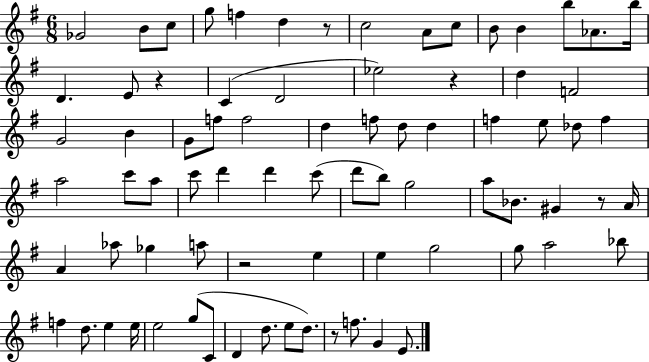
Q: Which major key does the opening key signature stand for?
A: G major